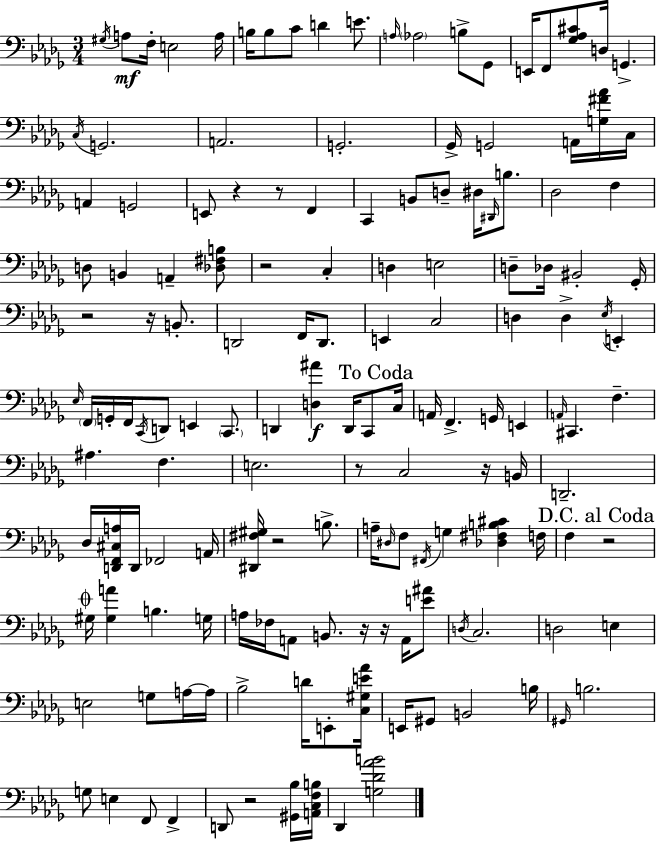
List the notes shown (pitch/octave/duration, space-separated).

{G#3/s} A3/e F3/s E3/h A3/s B3/s B3/e C4/e D4/q E4/e. {A3/s} Ab3/h B3/e Gb2/e E2/s F2/e [Gb3,Ab3,C#4]/e D3/s G2/q. {C3/s} G2/h. A2/h. G2/h. Gb2/s G2/h A2/s [G3,F#4,Ab4]/s C3/s A2/q G2/h E2/e R/q R/e F2/q C2/q B2/e D3/e D#3/s {D#2/s} B3/e. Db3/h F3/q D3/e B2/q A2/q [Db3,F#3,B3]/e R/h C3/q D3/q E3/h D3/e Db3/s B#2/h Gb2/s R/h R/s B2/e. D2/h F2/s D2/e. E2/q C3/h D3/q D3/q {Eb3/s} E2/q {Eb3/s} F2/s G2/s F2/s {C2/s} D2/e E2/q C2/e. D2/q [D3,A#4]/q D2/s C2/e C3/s A2/s F2/q. G2/s E2/q {A2/s} C#2/q. F3/q. A#3/q. F3/q. E3/h. R/e C3/h R/s B2/s D2/h. Db3/s [D2,F2,C#3,A3]/s D2/s Fb2/h A2/s [D#2,F#3,G#3]/s R/h B3/e. A3/s {D#3/s} F3/e {F#2/s} G3/q [Db3,F#3,B3,C#4]/q F3/s F3/q R/h G#3/s [G#3,A4]/q B3/q. G3/s A3/s Fb3/s A2/e B2/e. R/s R/s A2/s [E4,A#4]/e {D3/s} C3/h. D3/h E3/q E3/h G3/e A3/s A3/s Bb3/h D4/s E2/e [C3,G#3,E4,Ab4]/s E2/s G#2/e B2/h B3/s {G#2/s} B3/h. G3/e E3/q F2/e F2/q D2/e R/h [G#2,Bb3]/s [A2,C3,F3,B3]/s Db2/q [G3,Db4,Ab4,B4]/h